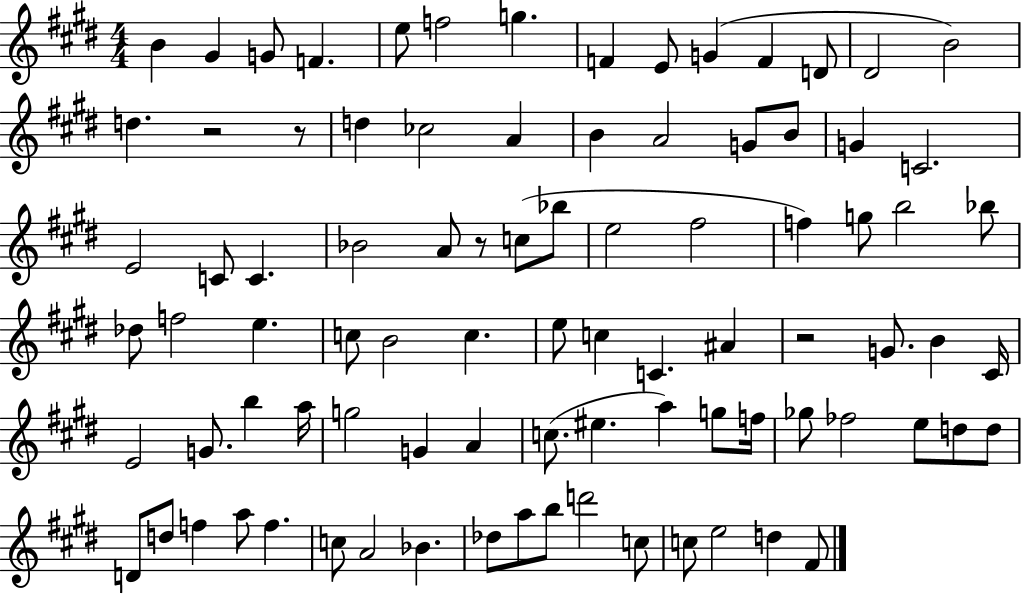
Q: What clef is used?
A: treble